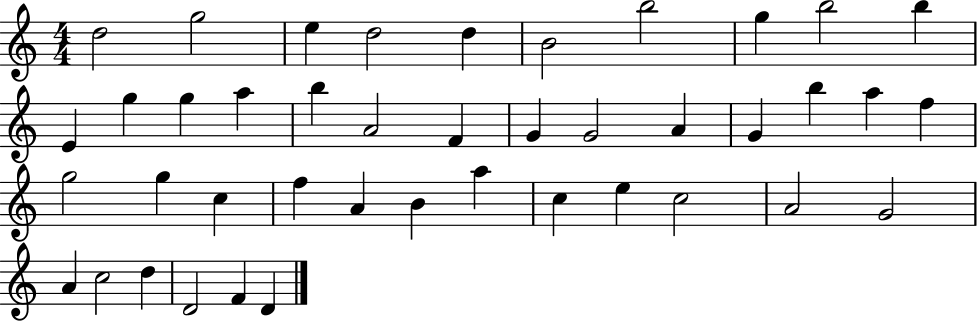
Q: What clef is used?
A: treble